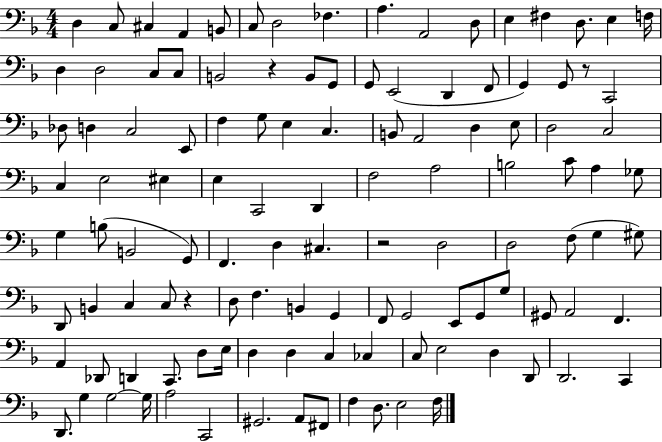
D3/q C3/e C#3/q A2/q B2/e C3/e D3/h Fb3/q. A3/q. A2/h D3/e E3/q F#3/q D3/e. E3/q F3/s D3/q D3/h C3/e C3/e B2/h R/q B2/e G2/e G2/e E2/h D2/q F2/e G2/q G2/e R/e C2/h Db3/e D3/q C3/h E2/e F3/q G3/e E3/q C3/q. B2/e A2/h D3/q E3/e D3/h C3/h C3/q E3/h E#3/q E3/q C2/h D2/q F3/h A3/h B3/h C4/e A3/q Gb3/e G3/q B3/e B2/h G2/e F2/q. D3/q C#3/q. R/h D3/h D3/h F3/e G3/q G#3/e D2/e B2/q C3/q C3/e R/q D3/e F3/q. B2/q G2/q F2/e G2/h E2/e G2/e G3/e G#2/e A2/h F2/q. A2/q Db2/e D2/q C2/e. D3/e E3/s D3/q D3/q C3/q Cb3/q C3/e E3/h D3/q D2/e D2/h. C2/q D2/e. G3/q G3/h G3/s A3/h C2/h G#2/h. A2/e F#2/e F3/q D3/e. E3/h F3/s